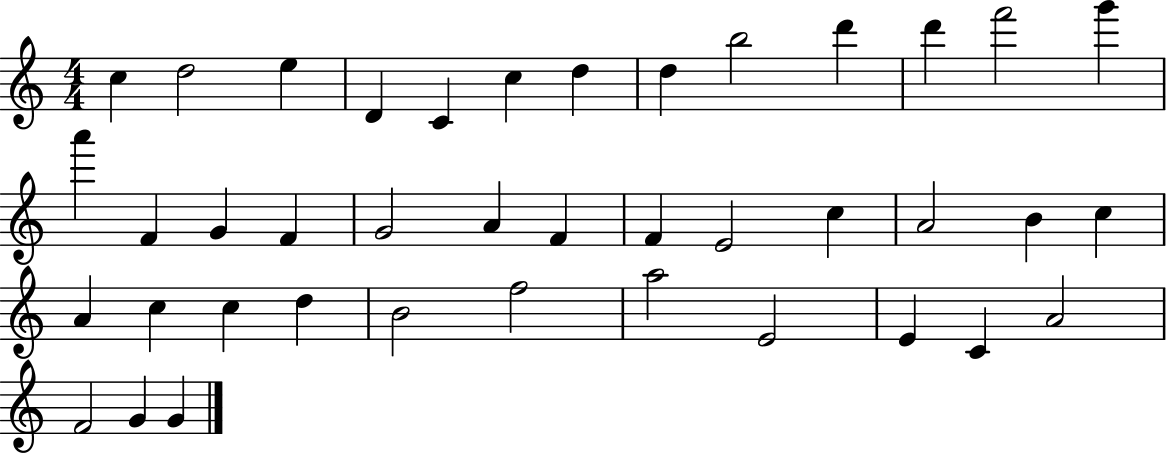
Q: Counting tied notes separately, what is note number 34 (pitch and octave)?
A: E4